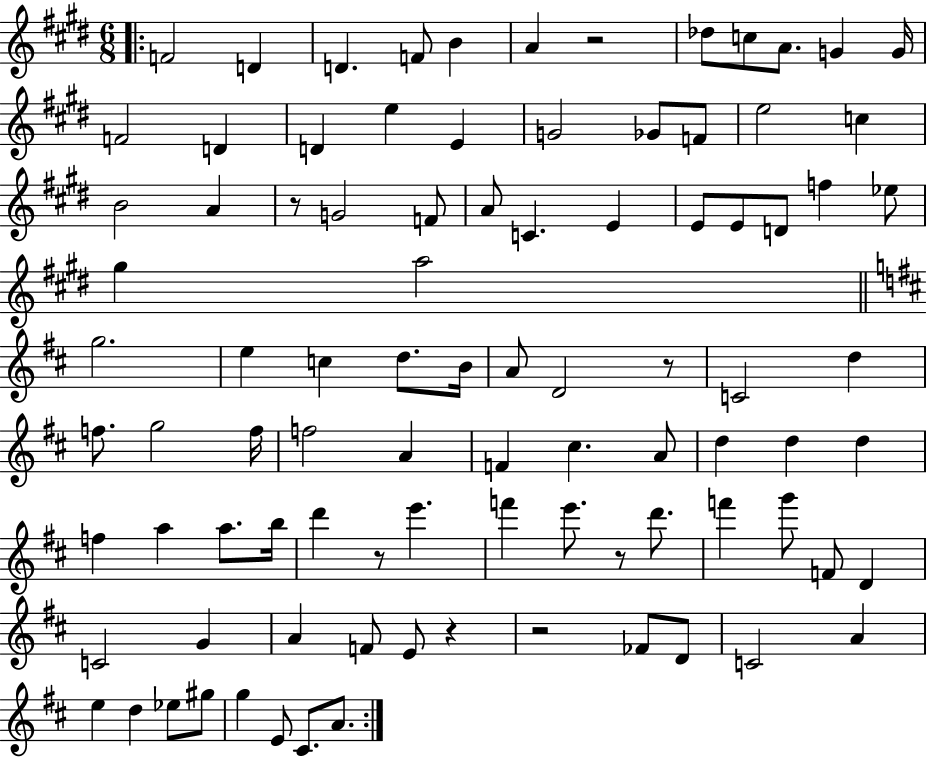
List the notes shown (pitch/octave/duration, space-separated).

F4/h D4/q D4/q. F4/e B4/q A4/q R/h Db5/e C5/e A4/e. G4/q G4/s F4/h D4/q D4/q E5/q E4/q G4/h Gb4/e F4/e E5/h C5/q B4/h A4/q R/e G4/h F4/e A4/e C4/q. E4/q E4/e E4/e D4/e F5/q Eb5/e G#5/q A5/h G5/h. E5/q C5/q D5/e. B4/s A4/e D4/h R/e C4/h D5/q F5/e. G5/h F5/s F5/h A4/q F4/q C#5/q. A4/e D5/q D5/q D5/q F5/q A5/q A5/e. B5/s D6/q R/e E6/q. F6/q E6/e. R/e D6/e. F6/q G6/e F4/e D4/q C4/h G4/q A4/q F4/e E4/e R/q R/h Fb4/e D4/e C4/h A4/q E5/q D5/q Eb5/e G#5/e G5/q E4/e C#4/e. A4/e.